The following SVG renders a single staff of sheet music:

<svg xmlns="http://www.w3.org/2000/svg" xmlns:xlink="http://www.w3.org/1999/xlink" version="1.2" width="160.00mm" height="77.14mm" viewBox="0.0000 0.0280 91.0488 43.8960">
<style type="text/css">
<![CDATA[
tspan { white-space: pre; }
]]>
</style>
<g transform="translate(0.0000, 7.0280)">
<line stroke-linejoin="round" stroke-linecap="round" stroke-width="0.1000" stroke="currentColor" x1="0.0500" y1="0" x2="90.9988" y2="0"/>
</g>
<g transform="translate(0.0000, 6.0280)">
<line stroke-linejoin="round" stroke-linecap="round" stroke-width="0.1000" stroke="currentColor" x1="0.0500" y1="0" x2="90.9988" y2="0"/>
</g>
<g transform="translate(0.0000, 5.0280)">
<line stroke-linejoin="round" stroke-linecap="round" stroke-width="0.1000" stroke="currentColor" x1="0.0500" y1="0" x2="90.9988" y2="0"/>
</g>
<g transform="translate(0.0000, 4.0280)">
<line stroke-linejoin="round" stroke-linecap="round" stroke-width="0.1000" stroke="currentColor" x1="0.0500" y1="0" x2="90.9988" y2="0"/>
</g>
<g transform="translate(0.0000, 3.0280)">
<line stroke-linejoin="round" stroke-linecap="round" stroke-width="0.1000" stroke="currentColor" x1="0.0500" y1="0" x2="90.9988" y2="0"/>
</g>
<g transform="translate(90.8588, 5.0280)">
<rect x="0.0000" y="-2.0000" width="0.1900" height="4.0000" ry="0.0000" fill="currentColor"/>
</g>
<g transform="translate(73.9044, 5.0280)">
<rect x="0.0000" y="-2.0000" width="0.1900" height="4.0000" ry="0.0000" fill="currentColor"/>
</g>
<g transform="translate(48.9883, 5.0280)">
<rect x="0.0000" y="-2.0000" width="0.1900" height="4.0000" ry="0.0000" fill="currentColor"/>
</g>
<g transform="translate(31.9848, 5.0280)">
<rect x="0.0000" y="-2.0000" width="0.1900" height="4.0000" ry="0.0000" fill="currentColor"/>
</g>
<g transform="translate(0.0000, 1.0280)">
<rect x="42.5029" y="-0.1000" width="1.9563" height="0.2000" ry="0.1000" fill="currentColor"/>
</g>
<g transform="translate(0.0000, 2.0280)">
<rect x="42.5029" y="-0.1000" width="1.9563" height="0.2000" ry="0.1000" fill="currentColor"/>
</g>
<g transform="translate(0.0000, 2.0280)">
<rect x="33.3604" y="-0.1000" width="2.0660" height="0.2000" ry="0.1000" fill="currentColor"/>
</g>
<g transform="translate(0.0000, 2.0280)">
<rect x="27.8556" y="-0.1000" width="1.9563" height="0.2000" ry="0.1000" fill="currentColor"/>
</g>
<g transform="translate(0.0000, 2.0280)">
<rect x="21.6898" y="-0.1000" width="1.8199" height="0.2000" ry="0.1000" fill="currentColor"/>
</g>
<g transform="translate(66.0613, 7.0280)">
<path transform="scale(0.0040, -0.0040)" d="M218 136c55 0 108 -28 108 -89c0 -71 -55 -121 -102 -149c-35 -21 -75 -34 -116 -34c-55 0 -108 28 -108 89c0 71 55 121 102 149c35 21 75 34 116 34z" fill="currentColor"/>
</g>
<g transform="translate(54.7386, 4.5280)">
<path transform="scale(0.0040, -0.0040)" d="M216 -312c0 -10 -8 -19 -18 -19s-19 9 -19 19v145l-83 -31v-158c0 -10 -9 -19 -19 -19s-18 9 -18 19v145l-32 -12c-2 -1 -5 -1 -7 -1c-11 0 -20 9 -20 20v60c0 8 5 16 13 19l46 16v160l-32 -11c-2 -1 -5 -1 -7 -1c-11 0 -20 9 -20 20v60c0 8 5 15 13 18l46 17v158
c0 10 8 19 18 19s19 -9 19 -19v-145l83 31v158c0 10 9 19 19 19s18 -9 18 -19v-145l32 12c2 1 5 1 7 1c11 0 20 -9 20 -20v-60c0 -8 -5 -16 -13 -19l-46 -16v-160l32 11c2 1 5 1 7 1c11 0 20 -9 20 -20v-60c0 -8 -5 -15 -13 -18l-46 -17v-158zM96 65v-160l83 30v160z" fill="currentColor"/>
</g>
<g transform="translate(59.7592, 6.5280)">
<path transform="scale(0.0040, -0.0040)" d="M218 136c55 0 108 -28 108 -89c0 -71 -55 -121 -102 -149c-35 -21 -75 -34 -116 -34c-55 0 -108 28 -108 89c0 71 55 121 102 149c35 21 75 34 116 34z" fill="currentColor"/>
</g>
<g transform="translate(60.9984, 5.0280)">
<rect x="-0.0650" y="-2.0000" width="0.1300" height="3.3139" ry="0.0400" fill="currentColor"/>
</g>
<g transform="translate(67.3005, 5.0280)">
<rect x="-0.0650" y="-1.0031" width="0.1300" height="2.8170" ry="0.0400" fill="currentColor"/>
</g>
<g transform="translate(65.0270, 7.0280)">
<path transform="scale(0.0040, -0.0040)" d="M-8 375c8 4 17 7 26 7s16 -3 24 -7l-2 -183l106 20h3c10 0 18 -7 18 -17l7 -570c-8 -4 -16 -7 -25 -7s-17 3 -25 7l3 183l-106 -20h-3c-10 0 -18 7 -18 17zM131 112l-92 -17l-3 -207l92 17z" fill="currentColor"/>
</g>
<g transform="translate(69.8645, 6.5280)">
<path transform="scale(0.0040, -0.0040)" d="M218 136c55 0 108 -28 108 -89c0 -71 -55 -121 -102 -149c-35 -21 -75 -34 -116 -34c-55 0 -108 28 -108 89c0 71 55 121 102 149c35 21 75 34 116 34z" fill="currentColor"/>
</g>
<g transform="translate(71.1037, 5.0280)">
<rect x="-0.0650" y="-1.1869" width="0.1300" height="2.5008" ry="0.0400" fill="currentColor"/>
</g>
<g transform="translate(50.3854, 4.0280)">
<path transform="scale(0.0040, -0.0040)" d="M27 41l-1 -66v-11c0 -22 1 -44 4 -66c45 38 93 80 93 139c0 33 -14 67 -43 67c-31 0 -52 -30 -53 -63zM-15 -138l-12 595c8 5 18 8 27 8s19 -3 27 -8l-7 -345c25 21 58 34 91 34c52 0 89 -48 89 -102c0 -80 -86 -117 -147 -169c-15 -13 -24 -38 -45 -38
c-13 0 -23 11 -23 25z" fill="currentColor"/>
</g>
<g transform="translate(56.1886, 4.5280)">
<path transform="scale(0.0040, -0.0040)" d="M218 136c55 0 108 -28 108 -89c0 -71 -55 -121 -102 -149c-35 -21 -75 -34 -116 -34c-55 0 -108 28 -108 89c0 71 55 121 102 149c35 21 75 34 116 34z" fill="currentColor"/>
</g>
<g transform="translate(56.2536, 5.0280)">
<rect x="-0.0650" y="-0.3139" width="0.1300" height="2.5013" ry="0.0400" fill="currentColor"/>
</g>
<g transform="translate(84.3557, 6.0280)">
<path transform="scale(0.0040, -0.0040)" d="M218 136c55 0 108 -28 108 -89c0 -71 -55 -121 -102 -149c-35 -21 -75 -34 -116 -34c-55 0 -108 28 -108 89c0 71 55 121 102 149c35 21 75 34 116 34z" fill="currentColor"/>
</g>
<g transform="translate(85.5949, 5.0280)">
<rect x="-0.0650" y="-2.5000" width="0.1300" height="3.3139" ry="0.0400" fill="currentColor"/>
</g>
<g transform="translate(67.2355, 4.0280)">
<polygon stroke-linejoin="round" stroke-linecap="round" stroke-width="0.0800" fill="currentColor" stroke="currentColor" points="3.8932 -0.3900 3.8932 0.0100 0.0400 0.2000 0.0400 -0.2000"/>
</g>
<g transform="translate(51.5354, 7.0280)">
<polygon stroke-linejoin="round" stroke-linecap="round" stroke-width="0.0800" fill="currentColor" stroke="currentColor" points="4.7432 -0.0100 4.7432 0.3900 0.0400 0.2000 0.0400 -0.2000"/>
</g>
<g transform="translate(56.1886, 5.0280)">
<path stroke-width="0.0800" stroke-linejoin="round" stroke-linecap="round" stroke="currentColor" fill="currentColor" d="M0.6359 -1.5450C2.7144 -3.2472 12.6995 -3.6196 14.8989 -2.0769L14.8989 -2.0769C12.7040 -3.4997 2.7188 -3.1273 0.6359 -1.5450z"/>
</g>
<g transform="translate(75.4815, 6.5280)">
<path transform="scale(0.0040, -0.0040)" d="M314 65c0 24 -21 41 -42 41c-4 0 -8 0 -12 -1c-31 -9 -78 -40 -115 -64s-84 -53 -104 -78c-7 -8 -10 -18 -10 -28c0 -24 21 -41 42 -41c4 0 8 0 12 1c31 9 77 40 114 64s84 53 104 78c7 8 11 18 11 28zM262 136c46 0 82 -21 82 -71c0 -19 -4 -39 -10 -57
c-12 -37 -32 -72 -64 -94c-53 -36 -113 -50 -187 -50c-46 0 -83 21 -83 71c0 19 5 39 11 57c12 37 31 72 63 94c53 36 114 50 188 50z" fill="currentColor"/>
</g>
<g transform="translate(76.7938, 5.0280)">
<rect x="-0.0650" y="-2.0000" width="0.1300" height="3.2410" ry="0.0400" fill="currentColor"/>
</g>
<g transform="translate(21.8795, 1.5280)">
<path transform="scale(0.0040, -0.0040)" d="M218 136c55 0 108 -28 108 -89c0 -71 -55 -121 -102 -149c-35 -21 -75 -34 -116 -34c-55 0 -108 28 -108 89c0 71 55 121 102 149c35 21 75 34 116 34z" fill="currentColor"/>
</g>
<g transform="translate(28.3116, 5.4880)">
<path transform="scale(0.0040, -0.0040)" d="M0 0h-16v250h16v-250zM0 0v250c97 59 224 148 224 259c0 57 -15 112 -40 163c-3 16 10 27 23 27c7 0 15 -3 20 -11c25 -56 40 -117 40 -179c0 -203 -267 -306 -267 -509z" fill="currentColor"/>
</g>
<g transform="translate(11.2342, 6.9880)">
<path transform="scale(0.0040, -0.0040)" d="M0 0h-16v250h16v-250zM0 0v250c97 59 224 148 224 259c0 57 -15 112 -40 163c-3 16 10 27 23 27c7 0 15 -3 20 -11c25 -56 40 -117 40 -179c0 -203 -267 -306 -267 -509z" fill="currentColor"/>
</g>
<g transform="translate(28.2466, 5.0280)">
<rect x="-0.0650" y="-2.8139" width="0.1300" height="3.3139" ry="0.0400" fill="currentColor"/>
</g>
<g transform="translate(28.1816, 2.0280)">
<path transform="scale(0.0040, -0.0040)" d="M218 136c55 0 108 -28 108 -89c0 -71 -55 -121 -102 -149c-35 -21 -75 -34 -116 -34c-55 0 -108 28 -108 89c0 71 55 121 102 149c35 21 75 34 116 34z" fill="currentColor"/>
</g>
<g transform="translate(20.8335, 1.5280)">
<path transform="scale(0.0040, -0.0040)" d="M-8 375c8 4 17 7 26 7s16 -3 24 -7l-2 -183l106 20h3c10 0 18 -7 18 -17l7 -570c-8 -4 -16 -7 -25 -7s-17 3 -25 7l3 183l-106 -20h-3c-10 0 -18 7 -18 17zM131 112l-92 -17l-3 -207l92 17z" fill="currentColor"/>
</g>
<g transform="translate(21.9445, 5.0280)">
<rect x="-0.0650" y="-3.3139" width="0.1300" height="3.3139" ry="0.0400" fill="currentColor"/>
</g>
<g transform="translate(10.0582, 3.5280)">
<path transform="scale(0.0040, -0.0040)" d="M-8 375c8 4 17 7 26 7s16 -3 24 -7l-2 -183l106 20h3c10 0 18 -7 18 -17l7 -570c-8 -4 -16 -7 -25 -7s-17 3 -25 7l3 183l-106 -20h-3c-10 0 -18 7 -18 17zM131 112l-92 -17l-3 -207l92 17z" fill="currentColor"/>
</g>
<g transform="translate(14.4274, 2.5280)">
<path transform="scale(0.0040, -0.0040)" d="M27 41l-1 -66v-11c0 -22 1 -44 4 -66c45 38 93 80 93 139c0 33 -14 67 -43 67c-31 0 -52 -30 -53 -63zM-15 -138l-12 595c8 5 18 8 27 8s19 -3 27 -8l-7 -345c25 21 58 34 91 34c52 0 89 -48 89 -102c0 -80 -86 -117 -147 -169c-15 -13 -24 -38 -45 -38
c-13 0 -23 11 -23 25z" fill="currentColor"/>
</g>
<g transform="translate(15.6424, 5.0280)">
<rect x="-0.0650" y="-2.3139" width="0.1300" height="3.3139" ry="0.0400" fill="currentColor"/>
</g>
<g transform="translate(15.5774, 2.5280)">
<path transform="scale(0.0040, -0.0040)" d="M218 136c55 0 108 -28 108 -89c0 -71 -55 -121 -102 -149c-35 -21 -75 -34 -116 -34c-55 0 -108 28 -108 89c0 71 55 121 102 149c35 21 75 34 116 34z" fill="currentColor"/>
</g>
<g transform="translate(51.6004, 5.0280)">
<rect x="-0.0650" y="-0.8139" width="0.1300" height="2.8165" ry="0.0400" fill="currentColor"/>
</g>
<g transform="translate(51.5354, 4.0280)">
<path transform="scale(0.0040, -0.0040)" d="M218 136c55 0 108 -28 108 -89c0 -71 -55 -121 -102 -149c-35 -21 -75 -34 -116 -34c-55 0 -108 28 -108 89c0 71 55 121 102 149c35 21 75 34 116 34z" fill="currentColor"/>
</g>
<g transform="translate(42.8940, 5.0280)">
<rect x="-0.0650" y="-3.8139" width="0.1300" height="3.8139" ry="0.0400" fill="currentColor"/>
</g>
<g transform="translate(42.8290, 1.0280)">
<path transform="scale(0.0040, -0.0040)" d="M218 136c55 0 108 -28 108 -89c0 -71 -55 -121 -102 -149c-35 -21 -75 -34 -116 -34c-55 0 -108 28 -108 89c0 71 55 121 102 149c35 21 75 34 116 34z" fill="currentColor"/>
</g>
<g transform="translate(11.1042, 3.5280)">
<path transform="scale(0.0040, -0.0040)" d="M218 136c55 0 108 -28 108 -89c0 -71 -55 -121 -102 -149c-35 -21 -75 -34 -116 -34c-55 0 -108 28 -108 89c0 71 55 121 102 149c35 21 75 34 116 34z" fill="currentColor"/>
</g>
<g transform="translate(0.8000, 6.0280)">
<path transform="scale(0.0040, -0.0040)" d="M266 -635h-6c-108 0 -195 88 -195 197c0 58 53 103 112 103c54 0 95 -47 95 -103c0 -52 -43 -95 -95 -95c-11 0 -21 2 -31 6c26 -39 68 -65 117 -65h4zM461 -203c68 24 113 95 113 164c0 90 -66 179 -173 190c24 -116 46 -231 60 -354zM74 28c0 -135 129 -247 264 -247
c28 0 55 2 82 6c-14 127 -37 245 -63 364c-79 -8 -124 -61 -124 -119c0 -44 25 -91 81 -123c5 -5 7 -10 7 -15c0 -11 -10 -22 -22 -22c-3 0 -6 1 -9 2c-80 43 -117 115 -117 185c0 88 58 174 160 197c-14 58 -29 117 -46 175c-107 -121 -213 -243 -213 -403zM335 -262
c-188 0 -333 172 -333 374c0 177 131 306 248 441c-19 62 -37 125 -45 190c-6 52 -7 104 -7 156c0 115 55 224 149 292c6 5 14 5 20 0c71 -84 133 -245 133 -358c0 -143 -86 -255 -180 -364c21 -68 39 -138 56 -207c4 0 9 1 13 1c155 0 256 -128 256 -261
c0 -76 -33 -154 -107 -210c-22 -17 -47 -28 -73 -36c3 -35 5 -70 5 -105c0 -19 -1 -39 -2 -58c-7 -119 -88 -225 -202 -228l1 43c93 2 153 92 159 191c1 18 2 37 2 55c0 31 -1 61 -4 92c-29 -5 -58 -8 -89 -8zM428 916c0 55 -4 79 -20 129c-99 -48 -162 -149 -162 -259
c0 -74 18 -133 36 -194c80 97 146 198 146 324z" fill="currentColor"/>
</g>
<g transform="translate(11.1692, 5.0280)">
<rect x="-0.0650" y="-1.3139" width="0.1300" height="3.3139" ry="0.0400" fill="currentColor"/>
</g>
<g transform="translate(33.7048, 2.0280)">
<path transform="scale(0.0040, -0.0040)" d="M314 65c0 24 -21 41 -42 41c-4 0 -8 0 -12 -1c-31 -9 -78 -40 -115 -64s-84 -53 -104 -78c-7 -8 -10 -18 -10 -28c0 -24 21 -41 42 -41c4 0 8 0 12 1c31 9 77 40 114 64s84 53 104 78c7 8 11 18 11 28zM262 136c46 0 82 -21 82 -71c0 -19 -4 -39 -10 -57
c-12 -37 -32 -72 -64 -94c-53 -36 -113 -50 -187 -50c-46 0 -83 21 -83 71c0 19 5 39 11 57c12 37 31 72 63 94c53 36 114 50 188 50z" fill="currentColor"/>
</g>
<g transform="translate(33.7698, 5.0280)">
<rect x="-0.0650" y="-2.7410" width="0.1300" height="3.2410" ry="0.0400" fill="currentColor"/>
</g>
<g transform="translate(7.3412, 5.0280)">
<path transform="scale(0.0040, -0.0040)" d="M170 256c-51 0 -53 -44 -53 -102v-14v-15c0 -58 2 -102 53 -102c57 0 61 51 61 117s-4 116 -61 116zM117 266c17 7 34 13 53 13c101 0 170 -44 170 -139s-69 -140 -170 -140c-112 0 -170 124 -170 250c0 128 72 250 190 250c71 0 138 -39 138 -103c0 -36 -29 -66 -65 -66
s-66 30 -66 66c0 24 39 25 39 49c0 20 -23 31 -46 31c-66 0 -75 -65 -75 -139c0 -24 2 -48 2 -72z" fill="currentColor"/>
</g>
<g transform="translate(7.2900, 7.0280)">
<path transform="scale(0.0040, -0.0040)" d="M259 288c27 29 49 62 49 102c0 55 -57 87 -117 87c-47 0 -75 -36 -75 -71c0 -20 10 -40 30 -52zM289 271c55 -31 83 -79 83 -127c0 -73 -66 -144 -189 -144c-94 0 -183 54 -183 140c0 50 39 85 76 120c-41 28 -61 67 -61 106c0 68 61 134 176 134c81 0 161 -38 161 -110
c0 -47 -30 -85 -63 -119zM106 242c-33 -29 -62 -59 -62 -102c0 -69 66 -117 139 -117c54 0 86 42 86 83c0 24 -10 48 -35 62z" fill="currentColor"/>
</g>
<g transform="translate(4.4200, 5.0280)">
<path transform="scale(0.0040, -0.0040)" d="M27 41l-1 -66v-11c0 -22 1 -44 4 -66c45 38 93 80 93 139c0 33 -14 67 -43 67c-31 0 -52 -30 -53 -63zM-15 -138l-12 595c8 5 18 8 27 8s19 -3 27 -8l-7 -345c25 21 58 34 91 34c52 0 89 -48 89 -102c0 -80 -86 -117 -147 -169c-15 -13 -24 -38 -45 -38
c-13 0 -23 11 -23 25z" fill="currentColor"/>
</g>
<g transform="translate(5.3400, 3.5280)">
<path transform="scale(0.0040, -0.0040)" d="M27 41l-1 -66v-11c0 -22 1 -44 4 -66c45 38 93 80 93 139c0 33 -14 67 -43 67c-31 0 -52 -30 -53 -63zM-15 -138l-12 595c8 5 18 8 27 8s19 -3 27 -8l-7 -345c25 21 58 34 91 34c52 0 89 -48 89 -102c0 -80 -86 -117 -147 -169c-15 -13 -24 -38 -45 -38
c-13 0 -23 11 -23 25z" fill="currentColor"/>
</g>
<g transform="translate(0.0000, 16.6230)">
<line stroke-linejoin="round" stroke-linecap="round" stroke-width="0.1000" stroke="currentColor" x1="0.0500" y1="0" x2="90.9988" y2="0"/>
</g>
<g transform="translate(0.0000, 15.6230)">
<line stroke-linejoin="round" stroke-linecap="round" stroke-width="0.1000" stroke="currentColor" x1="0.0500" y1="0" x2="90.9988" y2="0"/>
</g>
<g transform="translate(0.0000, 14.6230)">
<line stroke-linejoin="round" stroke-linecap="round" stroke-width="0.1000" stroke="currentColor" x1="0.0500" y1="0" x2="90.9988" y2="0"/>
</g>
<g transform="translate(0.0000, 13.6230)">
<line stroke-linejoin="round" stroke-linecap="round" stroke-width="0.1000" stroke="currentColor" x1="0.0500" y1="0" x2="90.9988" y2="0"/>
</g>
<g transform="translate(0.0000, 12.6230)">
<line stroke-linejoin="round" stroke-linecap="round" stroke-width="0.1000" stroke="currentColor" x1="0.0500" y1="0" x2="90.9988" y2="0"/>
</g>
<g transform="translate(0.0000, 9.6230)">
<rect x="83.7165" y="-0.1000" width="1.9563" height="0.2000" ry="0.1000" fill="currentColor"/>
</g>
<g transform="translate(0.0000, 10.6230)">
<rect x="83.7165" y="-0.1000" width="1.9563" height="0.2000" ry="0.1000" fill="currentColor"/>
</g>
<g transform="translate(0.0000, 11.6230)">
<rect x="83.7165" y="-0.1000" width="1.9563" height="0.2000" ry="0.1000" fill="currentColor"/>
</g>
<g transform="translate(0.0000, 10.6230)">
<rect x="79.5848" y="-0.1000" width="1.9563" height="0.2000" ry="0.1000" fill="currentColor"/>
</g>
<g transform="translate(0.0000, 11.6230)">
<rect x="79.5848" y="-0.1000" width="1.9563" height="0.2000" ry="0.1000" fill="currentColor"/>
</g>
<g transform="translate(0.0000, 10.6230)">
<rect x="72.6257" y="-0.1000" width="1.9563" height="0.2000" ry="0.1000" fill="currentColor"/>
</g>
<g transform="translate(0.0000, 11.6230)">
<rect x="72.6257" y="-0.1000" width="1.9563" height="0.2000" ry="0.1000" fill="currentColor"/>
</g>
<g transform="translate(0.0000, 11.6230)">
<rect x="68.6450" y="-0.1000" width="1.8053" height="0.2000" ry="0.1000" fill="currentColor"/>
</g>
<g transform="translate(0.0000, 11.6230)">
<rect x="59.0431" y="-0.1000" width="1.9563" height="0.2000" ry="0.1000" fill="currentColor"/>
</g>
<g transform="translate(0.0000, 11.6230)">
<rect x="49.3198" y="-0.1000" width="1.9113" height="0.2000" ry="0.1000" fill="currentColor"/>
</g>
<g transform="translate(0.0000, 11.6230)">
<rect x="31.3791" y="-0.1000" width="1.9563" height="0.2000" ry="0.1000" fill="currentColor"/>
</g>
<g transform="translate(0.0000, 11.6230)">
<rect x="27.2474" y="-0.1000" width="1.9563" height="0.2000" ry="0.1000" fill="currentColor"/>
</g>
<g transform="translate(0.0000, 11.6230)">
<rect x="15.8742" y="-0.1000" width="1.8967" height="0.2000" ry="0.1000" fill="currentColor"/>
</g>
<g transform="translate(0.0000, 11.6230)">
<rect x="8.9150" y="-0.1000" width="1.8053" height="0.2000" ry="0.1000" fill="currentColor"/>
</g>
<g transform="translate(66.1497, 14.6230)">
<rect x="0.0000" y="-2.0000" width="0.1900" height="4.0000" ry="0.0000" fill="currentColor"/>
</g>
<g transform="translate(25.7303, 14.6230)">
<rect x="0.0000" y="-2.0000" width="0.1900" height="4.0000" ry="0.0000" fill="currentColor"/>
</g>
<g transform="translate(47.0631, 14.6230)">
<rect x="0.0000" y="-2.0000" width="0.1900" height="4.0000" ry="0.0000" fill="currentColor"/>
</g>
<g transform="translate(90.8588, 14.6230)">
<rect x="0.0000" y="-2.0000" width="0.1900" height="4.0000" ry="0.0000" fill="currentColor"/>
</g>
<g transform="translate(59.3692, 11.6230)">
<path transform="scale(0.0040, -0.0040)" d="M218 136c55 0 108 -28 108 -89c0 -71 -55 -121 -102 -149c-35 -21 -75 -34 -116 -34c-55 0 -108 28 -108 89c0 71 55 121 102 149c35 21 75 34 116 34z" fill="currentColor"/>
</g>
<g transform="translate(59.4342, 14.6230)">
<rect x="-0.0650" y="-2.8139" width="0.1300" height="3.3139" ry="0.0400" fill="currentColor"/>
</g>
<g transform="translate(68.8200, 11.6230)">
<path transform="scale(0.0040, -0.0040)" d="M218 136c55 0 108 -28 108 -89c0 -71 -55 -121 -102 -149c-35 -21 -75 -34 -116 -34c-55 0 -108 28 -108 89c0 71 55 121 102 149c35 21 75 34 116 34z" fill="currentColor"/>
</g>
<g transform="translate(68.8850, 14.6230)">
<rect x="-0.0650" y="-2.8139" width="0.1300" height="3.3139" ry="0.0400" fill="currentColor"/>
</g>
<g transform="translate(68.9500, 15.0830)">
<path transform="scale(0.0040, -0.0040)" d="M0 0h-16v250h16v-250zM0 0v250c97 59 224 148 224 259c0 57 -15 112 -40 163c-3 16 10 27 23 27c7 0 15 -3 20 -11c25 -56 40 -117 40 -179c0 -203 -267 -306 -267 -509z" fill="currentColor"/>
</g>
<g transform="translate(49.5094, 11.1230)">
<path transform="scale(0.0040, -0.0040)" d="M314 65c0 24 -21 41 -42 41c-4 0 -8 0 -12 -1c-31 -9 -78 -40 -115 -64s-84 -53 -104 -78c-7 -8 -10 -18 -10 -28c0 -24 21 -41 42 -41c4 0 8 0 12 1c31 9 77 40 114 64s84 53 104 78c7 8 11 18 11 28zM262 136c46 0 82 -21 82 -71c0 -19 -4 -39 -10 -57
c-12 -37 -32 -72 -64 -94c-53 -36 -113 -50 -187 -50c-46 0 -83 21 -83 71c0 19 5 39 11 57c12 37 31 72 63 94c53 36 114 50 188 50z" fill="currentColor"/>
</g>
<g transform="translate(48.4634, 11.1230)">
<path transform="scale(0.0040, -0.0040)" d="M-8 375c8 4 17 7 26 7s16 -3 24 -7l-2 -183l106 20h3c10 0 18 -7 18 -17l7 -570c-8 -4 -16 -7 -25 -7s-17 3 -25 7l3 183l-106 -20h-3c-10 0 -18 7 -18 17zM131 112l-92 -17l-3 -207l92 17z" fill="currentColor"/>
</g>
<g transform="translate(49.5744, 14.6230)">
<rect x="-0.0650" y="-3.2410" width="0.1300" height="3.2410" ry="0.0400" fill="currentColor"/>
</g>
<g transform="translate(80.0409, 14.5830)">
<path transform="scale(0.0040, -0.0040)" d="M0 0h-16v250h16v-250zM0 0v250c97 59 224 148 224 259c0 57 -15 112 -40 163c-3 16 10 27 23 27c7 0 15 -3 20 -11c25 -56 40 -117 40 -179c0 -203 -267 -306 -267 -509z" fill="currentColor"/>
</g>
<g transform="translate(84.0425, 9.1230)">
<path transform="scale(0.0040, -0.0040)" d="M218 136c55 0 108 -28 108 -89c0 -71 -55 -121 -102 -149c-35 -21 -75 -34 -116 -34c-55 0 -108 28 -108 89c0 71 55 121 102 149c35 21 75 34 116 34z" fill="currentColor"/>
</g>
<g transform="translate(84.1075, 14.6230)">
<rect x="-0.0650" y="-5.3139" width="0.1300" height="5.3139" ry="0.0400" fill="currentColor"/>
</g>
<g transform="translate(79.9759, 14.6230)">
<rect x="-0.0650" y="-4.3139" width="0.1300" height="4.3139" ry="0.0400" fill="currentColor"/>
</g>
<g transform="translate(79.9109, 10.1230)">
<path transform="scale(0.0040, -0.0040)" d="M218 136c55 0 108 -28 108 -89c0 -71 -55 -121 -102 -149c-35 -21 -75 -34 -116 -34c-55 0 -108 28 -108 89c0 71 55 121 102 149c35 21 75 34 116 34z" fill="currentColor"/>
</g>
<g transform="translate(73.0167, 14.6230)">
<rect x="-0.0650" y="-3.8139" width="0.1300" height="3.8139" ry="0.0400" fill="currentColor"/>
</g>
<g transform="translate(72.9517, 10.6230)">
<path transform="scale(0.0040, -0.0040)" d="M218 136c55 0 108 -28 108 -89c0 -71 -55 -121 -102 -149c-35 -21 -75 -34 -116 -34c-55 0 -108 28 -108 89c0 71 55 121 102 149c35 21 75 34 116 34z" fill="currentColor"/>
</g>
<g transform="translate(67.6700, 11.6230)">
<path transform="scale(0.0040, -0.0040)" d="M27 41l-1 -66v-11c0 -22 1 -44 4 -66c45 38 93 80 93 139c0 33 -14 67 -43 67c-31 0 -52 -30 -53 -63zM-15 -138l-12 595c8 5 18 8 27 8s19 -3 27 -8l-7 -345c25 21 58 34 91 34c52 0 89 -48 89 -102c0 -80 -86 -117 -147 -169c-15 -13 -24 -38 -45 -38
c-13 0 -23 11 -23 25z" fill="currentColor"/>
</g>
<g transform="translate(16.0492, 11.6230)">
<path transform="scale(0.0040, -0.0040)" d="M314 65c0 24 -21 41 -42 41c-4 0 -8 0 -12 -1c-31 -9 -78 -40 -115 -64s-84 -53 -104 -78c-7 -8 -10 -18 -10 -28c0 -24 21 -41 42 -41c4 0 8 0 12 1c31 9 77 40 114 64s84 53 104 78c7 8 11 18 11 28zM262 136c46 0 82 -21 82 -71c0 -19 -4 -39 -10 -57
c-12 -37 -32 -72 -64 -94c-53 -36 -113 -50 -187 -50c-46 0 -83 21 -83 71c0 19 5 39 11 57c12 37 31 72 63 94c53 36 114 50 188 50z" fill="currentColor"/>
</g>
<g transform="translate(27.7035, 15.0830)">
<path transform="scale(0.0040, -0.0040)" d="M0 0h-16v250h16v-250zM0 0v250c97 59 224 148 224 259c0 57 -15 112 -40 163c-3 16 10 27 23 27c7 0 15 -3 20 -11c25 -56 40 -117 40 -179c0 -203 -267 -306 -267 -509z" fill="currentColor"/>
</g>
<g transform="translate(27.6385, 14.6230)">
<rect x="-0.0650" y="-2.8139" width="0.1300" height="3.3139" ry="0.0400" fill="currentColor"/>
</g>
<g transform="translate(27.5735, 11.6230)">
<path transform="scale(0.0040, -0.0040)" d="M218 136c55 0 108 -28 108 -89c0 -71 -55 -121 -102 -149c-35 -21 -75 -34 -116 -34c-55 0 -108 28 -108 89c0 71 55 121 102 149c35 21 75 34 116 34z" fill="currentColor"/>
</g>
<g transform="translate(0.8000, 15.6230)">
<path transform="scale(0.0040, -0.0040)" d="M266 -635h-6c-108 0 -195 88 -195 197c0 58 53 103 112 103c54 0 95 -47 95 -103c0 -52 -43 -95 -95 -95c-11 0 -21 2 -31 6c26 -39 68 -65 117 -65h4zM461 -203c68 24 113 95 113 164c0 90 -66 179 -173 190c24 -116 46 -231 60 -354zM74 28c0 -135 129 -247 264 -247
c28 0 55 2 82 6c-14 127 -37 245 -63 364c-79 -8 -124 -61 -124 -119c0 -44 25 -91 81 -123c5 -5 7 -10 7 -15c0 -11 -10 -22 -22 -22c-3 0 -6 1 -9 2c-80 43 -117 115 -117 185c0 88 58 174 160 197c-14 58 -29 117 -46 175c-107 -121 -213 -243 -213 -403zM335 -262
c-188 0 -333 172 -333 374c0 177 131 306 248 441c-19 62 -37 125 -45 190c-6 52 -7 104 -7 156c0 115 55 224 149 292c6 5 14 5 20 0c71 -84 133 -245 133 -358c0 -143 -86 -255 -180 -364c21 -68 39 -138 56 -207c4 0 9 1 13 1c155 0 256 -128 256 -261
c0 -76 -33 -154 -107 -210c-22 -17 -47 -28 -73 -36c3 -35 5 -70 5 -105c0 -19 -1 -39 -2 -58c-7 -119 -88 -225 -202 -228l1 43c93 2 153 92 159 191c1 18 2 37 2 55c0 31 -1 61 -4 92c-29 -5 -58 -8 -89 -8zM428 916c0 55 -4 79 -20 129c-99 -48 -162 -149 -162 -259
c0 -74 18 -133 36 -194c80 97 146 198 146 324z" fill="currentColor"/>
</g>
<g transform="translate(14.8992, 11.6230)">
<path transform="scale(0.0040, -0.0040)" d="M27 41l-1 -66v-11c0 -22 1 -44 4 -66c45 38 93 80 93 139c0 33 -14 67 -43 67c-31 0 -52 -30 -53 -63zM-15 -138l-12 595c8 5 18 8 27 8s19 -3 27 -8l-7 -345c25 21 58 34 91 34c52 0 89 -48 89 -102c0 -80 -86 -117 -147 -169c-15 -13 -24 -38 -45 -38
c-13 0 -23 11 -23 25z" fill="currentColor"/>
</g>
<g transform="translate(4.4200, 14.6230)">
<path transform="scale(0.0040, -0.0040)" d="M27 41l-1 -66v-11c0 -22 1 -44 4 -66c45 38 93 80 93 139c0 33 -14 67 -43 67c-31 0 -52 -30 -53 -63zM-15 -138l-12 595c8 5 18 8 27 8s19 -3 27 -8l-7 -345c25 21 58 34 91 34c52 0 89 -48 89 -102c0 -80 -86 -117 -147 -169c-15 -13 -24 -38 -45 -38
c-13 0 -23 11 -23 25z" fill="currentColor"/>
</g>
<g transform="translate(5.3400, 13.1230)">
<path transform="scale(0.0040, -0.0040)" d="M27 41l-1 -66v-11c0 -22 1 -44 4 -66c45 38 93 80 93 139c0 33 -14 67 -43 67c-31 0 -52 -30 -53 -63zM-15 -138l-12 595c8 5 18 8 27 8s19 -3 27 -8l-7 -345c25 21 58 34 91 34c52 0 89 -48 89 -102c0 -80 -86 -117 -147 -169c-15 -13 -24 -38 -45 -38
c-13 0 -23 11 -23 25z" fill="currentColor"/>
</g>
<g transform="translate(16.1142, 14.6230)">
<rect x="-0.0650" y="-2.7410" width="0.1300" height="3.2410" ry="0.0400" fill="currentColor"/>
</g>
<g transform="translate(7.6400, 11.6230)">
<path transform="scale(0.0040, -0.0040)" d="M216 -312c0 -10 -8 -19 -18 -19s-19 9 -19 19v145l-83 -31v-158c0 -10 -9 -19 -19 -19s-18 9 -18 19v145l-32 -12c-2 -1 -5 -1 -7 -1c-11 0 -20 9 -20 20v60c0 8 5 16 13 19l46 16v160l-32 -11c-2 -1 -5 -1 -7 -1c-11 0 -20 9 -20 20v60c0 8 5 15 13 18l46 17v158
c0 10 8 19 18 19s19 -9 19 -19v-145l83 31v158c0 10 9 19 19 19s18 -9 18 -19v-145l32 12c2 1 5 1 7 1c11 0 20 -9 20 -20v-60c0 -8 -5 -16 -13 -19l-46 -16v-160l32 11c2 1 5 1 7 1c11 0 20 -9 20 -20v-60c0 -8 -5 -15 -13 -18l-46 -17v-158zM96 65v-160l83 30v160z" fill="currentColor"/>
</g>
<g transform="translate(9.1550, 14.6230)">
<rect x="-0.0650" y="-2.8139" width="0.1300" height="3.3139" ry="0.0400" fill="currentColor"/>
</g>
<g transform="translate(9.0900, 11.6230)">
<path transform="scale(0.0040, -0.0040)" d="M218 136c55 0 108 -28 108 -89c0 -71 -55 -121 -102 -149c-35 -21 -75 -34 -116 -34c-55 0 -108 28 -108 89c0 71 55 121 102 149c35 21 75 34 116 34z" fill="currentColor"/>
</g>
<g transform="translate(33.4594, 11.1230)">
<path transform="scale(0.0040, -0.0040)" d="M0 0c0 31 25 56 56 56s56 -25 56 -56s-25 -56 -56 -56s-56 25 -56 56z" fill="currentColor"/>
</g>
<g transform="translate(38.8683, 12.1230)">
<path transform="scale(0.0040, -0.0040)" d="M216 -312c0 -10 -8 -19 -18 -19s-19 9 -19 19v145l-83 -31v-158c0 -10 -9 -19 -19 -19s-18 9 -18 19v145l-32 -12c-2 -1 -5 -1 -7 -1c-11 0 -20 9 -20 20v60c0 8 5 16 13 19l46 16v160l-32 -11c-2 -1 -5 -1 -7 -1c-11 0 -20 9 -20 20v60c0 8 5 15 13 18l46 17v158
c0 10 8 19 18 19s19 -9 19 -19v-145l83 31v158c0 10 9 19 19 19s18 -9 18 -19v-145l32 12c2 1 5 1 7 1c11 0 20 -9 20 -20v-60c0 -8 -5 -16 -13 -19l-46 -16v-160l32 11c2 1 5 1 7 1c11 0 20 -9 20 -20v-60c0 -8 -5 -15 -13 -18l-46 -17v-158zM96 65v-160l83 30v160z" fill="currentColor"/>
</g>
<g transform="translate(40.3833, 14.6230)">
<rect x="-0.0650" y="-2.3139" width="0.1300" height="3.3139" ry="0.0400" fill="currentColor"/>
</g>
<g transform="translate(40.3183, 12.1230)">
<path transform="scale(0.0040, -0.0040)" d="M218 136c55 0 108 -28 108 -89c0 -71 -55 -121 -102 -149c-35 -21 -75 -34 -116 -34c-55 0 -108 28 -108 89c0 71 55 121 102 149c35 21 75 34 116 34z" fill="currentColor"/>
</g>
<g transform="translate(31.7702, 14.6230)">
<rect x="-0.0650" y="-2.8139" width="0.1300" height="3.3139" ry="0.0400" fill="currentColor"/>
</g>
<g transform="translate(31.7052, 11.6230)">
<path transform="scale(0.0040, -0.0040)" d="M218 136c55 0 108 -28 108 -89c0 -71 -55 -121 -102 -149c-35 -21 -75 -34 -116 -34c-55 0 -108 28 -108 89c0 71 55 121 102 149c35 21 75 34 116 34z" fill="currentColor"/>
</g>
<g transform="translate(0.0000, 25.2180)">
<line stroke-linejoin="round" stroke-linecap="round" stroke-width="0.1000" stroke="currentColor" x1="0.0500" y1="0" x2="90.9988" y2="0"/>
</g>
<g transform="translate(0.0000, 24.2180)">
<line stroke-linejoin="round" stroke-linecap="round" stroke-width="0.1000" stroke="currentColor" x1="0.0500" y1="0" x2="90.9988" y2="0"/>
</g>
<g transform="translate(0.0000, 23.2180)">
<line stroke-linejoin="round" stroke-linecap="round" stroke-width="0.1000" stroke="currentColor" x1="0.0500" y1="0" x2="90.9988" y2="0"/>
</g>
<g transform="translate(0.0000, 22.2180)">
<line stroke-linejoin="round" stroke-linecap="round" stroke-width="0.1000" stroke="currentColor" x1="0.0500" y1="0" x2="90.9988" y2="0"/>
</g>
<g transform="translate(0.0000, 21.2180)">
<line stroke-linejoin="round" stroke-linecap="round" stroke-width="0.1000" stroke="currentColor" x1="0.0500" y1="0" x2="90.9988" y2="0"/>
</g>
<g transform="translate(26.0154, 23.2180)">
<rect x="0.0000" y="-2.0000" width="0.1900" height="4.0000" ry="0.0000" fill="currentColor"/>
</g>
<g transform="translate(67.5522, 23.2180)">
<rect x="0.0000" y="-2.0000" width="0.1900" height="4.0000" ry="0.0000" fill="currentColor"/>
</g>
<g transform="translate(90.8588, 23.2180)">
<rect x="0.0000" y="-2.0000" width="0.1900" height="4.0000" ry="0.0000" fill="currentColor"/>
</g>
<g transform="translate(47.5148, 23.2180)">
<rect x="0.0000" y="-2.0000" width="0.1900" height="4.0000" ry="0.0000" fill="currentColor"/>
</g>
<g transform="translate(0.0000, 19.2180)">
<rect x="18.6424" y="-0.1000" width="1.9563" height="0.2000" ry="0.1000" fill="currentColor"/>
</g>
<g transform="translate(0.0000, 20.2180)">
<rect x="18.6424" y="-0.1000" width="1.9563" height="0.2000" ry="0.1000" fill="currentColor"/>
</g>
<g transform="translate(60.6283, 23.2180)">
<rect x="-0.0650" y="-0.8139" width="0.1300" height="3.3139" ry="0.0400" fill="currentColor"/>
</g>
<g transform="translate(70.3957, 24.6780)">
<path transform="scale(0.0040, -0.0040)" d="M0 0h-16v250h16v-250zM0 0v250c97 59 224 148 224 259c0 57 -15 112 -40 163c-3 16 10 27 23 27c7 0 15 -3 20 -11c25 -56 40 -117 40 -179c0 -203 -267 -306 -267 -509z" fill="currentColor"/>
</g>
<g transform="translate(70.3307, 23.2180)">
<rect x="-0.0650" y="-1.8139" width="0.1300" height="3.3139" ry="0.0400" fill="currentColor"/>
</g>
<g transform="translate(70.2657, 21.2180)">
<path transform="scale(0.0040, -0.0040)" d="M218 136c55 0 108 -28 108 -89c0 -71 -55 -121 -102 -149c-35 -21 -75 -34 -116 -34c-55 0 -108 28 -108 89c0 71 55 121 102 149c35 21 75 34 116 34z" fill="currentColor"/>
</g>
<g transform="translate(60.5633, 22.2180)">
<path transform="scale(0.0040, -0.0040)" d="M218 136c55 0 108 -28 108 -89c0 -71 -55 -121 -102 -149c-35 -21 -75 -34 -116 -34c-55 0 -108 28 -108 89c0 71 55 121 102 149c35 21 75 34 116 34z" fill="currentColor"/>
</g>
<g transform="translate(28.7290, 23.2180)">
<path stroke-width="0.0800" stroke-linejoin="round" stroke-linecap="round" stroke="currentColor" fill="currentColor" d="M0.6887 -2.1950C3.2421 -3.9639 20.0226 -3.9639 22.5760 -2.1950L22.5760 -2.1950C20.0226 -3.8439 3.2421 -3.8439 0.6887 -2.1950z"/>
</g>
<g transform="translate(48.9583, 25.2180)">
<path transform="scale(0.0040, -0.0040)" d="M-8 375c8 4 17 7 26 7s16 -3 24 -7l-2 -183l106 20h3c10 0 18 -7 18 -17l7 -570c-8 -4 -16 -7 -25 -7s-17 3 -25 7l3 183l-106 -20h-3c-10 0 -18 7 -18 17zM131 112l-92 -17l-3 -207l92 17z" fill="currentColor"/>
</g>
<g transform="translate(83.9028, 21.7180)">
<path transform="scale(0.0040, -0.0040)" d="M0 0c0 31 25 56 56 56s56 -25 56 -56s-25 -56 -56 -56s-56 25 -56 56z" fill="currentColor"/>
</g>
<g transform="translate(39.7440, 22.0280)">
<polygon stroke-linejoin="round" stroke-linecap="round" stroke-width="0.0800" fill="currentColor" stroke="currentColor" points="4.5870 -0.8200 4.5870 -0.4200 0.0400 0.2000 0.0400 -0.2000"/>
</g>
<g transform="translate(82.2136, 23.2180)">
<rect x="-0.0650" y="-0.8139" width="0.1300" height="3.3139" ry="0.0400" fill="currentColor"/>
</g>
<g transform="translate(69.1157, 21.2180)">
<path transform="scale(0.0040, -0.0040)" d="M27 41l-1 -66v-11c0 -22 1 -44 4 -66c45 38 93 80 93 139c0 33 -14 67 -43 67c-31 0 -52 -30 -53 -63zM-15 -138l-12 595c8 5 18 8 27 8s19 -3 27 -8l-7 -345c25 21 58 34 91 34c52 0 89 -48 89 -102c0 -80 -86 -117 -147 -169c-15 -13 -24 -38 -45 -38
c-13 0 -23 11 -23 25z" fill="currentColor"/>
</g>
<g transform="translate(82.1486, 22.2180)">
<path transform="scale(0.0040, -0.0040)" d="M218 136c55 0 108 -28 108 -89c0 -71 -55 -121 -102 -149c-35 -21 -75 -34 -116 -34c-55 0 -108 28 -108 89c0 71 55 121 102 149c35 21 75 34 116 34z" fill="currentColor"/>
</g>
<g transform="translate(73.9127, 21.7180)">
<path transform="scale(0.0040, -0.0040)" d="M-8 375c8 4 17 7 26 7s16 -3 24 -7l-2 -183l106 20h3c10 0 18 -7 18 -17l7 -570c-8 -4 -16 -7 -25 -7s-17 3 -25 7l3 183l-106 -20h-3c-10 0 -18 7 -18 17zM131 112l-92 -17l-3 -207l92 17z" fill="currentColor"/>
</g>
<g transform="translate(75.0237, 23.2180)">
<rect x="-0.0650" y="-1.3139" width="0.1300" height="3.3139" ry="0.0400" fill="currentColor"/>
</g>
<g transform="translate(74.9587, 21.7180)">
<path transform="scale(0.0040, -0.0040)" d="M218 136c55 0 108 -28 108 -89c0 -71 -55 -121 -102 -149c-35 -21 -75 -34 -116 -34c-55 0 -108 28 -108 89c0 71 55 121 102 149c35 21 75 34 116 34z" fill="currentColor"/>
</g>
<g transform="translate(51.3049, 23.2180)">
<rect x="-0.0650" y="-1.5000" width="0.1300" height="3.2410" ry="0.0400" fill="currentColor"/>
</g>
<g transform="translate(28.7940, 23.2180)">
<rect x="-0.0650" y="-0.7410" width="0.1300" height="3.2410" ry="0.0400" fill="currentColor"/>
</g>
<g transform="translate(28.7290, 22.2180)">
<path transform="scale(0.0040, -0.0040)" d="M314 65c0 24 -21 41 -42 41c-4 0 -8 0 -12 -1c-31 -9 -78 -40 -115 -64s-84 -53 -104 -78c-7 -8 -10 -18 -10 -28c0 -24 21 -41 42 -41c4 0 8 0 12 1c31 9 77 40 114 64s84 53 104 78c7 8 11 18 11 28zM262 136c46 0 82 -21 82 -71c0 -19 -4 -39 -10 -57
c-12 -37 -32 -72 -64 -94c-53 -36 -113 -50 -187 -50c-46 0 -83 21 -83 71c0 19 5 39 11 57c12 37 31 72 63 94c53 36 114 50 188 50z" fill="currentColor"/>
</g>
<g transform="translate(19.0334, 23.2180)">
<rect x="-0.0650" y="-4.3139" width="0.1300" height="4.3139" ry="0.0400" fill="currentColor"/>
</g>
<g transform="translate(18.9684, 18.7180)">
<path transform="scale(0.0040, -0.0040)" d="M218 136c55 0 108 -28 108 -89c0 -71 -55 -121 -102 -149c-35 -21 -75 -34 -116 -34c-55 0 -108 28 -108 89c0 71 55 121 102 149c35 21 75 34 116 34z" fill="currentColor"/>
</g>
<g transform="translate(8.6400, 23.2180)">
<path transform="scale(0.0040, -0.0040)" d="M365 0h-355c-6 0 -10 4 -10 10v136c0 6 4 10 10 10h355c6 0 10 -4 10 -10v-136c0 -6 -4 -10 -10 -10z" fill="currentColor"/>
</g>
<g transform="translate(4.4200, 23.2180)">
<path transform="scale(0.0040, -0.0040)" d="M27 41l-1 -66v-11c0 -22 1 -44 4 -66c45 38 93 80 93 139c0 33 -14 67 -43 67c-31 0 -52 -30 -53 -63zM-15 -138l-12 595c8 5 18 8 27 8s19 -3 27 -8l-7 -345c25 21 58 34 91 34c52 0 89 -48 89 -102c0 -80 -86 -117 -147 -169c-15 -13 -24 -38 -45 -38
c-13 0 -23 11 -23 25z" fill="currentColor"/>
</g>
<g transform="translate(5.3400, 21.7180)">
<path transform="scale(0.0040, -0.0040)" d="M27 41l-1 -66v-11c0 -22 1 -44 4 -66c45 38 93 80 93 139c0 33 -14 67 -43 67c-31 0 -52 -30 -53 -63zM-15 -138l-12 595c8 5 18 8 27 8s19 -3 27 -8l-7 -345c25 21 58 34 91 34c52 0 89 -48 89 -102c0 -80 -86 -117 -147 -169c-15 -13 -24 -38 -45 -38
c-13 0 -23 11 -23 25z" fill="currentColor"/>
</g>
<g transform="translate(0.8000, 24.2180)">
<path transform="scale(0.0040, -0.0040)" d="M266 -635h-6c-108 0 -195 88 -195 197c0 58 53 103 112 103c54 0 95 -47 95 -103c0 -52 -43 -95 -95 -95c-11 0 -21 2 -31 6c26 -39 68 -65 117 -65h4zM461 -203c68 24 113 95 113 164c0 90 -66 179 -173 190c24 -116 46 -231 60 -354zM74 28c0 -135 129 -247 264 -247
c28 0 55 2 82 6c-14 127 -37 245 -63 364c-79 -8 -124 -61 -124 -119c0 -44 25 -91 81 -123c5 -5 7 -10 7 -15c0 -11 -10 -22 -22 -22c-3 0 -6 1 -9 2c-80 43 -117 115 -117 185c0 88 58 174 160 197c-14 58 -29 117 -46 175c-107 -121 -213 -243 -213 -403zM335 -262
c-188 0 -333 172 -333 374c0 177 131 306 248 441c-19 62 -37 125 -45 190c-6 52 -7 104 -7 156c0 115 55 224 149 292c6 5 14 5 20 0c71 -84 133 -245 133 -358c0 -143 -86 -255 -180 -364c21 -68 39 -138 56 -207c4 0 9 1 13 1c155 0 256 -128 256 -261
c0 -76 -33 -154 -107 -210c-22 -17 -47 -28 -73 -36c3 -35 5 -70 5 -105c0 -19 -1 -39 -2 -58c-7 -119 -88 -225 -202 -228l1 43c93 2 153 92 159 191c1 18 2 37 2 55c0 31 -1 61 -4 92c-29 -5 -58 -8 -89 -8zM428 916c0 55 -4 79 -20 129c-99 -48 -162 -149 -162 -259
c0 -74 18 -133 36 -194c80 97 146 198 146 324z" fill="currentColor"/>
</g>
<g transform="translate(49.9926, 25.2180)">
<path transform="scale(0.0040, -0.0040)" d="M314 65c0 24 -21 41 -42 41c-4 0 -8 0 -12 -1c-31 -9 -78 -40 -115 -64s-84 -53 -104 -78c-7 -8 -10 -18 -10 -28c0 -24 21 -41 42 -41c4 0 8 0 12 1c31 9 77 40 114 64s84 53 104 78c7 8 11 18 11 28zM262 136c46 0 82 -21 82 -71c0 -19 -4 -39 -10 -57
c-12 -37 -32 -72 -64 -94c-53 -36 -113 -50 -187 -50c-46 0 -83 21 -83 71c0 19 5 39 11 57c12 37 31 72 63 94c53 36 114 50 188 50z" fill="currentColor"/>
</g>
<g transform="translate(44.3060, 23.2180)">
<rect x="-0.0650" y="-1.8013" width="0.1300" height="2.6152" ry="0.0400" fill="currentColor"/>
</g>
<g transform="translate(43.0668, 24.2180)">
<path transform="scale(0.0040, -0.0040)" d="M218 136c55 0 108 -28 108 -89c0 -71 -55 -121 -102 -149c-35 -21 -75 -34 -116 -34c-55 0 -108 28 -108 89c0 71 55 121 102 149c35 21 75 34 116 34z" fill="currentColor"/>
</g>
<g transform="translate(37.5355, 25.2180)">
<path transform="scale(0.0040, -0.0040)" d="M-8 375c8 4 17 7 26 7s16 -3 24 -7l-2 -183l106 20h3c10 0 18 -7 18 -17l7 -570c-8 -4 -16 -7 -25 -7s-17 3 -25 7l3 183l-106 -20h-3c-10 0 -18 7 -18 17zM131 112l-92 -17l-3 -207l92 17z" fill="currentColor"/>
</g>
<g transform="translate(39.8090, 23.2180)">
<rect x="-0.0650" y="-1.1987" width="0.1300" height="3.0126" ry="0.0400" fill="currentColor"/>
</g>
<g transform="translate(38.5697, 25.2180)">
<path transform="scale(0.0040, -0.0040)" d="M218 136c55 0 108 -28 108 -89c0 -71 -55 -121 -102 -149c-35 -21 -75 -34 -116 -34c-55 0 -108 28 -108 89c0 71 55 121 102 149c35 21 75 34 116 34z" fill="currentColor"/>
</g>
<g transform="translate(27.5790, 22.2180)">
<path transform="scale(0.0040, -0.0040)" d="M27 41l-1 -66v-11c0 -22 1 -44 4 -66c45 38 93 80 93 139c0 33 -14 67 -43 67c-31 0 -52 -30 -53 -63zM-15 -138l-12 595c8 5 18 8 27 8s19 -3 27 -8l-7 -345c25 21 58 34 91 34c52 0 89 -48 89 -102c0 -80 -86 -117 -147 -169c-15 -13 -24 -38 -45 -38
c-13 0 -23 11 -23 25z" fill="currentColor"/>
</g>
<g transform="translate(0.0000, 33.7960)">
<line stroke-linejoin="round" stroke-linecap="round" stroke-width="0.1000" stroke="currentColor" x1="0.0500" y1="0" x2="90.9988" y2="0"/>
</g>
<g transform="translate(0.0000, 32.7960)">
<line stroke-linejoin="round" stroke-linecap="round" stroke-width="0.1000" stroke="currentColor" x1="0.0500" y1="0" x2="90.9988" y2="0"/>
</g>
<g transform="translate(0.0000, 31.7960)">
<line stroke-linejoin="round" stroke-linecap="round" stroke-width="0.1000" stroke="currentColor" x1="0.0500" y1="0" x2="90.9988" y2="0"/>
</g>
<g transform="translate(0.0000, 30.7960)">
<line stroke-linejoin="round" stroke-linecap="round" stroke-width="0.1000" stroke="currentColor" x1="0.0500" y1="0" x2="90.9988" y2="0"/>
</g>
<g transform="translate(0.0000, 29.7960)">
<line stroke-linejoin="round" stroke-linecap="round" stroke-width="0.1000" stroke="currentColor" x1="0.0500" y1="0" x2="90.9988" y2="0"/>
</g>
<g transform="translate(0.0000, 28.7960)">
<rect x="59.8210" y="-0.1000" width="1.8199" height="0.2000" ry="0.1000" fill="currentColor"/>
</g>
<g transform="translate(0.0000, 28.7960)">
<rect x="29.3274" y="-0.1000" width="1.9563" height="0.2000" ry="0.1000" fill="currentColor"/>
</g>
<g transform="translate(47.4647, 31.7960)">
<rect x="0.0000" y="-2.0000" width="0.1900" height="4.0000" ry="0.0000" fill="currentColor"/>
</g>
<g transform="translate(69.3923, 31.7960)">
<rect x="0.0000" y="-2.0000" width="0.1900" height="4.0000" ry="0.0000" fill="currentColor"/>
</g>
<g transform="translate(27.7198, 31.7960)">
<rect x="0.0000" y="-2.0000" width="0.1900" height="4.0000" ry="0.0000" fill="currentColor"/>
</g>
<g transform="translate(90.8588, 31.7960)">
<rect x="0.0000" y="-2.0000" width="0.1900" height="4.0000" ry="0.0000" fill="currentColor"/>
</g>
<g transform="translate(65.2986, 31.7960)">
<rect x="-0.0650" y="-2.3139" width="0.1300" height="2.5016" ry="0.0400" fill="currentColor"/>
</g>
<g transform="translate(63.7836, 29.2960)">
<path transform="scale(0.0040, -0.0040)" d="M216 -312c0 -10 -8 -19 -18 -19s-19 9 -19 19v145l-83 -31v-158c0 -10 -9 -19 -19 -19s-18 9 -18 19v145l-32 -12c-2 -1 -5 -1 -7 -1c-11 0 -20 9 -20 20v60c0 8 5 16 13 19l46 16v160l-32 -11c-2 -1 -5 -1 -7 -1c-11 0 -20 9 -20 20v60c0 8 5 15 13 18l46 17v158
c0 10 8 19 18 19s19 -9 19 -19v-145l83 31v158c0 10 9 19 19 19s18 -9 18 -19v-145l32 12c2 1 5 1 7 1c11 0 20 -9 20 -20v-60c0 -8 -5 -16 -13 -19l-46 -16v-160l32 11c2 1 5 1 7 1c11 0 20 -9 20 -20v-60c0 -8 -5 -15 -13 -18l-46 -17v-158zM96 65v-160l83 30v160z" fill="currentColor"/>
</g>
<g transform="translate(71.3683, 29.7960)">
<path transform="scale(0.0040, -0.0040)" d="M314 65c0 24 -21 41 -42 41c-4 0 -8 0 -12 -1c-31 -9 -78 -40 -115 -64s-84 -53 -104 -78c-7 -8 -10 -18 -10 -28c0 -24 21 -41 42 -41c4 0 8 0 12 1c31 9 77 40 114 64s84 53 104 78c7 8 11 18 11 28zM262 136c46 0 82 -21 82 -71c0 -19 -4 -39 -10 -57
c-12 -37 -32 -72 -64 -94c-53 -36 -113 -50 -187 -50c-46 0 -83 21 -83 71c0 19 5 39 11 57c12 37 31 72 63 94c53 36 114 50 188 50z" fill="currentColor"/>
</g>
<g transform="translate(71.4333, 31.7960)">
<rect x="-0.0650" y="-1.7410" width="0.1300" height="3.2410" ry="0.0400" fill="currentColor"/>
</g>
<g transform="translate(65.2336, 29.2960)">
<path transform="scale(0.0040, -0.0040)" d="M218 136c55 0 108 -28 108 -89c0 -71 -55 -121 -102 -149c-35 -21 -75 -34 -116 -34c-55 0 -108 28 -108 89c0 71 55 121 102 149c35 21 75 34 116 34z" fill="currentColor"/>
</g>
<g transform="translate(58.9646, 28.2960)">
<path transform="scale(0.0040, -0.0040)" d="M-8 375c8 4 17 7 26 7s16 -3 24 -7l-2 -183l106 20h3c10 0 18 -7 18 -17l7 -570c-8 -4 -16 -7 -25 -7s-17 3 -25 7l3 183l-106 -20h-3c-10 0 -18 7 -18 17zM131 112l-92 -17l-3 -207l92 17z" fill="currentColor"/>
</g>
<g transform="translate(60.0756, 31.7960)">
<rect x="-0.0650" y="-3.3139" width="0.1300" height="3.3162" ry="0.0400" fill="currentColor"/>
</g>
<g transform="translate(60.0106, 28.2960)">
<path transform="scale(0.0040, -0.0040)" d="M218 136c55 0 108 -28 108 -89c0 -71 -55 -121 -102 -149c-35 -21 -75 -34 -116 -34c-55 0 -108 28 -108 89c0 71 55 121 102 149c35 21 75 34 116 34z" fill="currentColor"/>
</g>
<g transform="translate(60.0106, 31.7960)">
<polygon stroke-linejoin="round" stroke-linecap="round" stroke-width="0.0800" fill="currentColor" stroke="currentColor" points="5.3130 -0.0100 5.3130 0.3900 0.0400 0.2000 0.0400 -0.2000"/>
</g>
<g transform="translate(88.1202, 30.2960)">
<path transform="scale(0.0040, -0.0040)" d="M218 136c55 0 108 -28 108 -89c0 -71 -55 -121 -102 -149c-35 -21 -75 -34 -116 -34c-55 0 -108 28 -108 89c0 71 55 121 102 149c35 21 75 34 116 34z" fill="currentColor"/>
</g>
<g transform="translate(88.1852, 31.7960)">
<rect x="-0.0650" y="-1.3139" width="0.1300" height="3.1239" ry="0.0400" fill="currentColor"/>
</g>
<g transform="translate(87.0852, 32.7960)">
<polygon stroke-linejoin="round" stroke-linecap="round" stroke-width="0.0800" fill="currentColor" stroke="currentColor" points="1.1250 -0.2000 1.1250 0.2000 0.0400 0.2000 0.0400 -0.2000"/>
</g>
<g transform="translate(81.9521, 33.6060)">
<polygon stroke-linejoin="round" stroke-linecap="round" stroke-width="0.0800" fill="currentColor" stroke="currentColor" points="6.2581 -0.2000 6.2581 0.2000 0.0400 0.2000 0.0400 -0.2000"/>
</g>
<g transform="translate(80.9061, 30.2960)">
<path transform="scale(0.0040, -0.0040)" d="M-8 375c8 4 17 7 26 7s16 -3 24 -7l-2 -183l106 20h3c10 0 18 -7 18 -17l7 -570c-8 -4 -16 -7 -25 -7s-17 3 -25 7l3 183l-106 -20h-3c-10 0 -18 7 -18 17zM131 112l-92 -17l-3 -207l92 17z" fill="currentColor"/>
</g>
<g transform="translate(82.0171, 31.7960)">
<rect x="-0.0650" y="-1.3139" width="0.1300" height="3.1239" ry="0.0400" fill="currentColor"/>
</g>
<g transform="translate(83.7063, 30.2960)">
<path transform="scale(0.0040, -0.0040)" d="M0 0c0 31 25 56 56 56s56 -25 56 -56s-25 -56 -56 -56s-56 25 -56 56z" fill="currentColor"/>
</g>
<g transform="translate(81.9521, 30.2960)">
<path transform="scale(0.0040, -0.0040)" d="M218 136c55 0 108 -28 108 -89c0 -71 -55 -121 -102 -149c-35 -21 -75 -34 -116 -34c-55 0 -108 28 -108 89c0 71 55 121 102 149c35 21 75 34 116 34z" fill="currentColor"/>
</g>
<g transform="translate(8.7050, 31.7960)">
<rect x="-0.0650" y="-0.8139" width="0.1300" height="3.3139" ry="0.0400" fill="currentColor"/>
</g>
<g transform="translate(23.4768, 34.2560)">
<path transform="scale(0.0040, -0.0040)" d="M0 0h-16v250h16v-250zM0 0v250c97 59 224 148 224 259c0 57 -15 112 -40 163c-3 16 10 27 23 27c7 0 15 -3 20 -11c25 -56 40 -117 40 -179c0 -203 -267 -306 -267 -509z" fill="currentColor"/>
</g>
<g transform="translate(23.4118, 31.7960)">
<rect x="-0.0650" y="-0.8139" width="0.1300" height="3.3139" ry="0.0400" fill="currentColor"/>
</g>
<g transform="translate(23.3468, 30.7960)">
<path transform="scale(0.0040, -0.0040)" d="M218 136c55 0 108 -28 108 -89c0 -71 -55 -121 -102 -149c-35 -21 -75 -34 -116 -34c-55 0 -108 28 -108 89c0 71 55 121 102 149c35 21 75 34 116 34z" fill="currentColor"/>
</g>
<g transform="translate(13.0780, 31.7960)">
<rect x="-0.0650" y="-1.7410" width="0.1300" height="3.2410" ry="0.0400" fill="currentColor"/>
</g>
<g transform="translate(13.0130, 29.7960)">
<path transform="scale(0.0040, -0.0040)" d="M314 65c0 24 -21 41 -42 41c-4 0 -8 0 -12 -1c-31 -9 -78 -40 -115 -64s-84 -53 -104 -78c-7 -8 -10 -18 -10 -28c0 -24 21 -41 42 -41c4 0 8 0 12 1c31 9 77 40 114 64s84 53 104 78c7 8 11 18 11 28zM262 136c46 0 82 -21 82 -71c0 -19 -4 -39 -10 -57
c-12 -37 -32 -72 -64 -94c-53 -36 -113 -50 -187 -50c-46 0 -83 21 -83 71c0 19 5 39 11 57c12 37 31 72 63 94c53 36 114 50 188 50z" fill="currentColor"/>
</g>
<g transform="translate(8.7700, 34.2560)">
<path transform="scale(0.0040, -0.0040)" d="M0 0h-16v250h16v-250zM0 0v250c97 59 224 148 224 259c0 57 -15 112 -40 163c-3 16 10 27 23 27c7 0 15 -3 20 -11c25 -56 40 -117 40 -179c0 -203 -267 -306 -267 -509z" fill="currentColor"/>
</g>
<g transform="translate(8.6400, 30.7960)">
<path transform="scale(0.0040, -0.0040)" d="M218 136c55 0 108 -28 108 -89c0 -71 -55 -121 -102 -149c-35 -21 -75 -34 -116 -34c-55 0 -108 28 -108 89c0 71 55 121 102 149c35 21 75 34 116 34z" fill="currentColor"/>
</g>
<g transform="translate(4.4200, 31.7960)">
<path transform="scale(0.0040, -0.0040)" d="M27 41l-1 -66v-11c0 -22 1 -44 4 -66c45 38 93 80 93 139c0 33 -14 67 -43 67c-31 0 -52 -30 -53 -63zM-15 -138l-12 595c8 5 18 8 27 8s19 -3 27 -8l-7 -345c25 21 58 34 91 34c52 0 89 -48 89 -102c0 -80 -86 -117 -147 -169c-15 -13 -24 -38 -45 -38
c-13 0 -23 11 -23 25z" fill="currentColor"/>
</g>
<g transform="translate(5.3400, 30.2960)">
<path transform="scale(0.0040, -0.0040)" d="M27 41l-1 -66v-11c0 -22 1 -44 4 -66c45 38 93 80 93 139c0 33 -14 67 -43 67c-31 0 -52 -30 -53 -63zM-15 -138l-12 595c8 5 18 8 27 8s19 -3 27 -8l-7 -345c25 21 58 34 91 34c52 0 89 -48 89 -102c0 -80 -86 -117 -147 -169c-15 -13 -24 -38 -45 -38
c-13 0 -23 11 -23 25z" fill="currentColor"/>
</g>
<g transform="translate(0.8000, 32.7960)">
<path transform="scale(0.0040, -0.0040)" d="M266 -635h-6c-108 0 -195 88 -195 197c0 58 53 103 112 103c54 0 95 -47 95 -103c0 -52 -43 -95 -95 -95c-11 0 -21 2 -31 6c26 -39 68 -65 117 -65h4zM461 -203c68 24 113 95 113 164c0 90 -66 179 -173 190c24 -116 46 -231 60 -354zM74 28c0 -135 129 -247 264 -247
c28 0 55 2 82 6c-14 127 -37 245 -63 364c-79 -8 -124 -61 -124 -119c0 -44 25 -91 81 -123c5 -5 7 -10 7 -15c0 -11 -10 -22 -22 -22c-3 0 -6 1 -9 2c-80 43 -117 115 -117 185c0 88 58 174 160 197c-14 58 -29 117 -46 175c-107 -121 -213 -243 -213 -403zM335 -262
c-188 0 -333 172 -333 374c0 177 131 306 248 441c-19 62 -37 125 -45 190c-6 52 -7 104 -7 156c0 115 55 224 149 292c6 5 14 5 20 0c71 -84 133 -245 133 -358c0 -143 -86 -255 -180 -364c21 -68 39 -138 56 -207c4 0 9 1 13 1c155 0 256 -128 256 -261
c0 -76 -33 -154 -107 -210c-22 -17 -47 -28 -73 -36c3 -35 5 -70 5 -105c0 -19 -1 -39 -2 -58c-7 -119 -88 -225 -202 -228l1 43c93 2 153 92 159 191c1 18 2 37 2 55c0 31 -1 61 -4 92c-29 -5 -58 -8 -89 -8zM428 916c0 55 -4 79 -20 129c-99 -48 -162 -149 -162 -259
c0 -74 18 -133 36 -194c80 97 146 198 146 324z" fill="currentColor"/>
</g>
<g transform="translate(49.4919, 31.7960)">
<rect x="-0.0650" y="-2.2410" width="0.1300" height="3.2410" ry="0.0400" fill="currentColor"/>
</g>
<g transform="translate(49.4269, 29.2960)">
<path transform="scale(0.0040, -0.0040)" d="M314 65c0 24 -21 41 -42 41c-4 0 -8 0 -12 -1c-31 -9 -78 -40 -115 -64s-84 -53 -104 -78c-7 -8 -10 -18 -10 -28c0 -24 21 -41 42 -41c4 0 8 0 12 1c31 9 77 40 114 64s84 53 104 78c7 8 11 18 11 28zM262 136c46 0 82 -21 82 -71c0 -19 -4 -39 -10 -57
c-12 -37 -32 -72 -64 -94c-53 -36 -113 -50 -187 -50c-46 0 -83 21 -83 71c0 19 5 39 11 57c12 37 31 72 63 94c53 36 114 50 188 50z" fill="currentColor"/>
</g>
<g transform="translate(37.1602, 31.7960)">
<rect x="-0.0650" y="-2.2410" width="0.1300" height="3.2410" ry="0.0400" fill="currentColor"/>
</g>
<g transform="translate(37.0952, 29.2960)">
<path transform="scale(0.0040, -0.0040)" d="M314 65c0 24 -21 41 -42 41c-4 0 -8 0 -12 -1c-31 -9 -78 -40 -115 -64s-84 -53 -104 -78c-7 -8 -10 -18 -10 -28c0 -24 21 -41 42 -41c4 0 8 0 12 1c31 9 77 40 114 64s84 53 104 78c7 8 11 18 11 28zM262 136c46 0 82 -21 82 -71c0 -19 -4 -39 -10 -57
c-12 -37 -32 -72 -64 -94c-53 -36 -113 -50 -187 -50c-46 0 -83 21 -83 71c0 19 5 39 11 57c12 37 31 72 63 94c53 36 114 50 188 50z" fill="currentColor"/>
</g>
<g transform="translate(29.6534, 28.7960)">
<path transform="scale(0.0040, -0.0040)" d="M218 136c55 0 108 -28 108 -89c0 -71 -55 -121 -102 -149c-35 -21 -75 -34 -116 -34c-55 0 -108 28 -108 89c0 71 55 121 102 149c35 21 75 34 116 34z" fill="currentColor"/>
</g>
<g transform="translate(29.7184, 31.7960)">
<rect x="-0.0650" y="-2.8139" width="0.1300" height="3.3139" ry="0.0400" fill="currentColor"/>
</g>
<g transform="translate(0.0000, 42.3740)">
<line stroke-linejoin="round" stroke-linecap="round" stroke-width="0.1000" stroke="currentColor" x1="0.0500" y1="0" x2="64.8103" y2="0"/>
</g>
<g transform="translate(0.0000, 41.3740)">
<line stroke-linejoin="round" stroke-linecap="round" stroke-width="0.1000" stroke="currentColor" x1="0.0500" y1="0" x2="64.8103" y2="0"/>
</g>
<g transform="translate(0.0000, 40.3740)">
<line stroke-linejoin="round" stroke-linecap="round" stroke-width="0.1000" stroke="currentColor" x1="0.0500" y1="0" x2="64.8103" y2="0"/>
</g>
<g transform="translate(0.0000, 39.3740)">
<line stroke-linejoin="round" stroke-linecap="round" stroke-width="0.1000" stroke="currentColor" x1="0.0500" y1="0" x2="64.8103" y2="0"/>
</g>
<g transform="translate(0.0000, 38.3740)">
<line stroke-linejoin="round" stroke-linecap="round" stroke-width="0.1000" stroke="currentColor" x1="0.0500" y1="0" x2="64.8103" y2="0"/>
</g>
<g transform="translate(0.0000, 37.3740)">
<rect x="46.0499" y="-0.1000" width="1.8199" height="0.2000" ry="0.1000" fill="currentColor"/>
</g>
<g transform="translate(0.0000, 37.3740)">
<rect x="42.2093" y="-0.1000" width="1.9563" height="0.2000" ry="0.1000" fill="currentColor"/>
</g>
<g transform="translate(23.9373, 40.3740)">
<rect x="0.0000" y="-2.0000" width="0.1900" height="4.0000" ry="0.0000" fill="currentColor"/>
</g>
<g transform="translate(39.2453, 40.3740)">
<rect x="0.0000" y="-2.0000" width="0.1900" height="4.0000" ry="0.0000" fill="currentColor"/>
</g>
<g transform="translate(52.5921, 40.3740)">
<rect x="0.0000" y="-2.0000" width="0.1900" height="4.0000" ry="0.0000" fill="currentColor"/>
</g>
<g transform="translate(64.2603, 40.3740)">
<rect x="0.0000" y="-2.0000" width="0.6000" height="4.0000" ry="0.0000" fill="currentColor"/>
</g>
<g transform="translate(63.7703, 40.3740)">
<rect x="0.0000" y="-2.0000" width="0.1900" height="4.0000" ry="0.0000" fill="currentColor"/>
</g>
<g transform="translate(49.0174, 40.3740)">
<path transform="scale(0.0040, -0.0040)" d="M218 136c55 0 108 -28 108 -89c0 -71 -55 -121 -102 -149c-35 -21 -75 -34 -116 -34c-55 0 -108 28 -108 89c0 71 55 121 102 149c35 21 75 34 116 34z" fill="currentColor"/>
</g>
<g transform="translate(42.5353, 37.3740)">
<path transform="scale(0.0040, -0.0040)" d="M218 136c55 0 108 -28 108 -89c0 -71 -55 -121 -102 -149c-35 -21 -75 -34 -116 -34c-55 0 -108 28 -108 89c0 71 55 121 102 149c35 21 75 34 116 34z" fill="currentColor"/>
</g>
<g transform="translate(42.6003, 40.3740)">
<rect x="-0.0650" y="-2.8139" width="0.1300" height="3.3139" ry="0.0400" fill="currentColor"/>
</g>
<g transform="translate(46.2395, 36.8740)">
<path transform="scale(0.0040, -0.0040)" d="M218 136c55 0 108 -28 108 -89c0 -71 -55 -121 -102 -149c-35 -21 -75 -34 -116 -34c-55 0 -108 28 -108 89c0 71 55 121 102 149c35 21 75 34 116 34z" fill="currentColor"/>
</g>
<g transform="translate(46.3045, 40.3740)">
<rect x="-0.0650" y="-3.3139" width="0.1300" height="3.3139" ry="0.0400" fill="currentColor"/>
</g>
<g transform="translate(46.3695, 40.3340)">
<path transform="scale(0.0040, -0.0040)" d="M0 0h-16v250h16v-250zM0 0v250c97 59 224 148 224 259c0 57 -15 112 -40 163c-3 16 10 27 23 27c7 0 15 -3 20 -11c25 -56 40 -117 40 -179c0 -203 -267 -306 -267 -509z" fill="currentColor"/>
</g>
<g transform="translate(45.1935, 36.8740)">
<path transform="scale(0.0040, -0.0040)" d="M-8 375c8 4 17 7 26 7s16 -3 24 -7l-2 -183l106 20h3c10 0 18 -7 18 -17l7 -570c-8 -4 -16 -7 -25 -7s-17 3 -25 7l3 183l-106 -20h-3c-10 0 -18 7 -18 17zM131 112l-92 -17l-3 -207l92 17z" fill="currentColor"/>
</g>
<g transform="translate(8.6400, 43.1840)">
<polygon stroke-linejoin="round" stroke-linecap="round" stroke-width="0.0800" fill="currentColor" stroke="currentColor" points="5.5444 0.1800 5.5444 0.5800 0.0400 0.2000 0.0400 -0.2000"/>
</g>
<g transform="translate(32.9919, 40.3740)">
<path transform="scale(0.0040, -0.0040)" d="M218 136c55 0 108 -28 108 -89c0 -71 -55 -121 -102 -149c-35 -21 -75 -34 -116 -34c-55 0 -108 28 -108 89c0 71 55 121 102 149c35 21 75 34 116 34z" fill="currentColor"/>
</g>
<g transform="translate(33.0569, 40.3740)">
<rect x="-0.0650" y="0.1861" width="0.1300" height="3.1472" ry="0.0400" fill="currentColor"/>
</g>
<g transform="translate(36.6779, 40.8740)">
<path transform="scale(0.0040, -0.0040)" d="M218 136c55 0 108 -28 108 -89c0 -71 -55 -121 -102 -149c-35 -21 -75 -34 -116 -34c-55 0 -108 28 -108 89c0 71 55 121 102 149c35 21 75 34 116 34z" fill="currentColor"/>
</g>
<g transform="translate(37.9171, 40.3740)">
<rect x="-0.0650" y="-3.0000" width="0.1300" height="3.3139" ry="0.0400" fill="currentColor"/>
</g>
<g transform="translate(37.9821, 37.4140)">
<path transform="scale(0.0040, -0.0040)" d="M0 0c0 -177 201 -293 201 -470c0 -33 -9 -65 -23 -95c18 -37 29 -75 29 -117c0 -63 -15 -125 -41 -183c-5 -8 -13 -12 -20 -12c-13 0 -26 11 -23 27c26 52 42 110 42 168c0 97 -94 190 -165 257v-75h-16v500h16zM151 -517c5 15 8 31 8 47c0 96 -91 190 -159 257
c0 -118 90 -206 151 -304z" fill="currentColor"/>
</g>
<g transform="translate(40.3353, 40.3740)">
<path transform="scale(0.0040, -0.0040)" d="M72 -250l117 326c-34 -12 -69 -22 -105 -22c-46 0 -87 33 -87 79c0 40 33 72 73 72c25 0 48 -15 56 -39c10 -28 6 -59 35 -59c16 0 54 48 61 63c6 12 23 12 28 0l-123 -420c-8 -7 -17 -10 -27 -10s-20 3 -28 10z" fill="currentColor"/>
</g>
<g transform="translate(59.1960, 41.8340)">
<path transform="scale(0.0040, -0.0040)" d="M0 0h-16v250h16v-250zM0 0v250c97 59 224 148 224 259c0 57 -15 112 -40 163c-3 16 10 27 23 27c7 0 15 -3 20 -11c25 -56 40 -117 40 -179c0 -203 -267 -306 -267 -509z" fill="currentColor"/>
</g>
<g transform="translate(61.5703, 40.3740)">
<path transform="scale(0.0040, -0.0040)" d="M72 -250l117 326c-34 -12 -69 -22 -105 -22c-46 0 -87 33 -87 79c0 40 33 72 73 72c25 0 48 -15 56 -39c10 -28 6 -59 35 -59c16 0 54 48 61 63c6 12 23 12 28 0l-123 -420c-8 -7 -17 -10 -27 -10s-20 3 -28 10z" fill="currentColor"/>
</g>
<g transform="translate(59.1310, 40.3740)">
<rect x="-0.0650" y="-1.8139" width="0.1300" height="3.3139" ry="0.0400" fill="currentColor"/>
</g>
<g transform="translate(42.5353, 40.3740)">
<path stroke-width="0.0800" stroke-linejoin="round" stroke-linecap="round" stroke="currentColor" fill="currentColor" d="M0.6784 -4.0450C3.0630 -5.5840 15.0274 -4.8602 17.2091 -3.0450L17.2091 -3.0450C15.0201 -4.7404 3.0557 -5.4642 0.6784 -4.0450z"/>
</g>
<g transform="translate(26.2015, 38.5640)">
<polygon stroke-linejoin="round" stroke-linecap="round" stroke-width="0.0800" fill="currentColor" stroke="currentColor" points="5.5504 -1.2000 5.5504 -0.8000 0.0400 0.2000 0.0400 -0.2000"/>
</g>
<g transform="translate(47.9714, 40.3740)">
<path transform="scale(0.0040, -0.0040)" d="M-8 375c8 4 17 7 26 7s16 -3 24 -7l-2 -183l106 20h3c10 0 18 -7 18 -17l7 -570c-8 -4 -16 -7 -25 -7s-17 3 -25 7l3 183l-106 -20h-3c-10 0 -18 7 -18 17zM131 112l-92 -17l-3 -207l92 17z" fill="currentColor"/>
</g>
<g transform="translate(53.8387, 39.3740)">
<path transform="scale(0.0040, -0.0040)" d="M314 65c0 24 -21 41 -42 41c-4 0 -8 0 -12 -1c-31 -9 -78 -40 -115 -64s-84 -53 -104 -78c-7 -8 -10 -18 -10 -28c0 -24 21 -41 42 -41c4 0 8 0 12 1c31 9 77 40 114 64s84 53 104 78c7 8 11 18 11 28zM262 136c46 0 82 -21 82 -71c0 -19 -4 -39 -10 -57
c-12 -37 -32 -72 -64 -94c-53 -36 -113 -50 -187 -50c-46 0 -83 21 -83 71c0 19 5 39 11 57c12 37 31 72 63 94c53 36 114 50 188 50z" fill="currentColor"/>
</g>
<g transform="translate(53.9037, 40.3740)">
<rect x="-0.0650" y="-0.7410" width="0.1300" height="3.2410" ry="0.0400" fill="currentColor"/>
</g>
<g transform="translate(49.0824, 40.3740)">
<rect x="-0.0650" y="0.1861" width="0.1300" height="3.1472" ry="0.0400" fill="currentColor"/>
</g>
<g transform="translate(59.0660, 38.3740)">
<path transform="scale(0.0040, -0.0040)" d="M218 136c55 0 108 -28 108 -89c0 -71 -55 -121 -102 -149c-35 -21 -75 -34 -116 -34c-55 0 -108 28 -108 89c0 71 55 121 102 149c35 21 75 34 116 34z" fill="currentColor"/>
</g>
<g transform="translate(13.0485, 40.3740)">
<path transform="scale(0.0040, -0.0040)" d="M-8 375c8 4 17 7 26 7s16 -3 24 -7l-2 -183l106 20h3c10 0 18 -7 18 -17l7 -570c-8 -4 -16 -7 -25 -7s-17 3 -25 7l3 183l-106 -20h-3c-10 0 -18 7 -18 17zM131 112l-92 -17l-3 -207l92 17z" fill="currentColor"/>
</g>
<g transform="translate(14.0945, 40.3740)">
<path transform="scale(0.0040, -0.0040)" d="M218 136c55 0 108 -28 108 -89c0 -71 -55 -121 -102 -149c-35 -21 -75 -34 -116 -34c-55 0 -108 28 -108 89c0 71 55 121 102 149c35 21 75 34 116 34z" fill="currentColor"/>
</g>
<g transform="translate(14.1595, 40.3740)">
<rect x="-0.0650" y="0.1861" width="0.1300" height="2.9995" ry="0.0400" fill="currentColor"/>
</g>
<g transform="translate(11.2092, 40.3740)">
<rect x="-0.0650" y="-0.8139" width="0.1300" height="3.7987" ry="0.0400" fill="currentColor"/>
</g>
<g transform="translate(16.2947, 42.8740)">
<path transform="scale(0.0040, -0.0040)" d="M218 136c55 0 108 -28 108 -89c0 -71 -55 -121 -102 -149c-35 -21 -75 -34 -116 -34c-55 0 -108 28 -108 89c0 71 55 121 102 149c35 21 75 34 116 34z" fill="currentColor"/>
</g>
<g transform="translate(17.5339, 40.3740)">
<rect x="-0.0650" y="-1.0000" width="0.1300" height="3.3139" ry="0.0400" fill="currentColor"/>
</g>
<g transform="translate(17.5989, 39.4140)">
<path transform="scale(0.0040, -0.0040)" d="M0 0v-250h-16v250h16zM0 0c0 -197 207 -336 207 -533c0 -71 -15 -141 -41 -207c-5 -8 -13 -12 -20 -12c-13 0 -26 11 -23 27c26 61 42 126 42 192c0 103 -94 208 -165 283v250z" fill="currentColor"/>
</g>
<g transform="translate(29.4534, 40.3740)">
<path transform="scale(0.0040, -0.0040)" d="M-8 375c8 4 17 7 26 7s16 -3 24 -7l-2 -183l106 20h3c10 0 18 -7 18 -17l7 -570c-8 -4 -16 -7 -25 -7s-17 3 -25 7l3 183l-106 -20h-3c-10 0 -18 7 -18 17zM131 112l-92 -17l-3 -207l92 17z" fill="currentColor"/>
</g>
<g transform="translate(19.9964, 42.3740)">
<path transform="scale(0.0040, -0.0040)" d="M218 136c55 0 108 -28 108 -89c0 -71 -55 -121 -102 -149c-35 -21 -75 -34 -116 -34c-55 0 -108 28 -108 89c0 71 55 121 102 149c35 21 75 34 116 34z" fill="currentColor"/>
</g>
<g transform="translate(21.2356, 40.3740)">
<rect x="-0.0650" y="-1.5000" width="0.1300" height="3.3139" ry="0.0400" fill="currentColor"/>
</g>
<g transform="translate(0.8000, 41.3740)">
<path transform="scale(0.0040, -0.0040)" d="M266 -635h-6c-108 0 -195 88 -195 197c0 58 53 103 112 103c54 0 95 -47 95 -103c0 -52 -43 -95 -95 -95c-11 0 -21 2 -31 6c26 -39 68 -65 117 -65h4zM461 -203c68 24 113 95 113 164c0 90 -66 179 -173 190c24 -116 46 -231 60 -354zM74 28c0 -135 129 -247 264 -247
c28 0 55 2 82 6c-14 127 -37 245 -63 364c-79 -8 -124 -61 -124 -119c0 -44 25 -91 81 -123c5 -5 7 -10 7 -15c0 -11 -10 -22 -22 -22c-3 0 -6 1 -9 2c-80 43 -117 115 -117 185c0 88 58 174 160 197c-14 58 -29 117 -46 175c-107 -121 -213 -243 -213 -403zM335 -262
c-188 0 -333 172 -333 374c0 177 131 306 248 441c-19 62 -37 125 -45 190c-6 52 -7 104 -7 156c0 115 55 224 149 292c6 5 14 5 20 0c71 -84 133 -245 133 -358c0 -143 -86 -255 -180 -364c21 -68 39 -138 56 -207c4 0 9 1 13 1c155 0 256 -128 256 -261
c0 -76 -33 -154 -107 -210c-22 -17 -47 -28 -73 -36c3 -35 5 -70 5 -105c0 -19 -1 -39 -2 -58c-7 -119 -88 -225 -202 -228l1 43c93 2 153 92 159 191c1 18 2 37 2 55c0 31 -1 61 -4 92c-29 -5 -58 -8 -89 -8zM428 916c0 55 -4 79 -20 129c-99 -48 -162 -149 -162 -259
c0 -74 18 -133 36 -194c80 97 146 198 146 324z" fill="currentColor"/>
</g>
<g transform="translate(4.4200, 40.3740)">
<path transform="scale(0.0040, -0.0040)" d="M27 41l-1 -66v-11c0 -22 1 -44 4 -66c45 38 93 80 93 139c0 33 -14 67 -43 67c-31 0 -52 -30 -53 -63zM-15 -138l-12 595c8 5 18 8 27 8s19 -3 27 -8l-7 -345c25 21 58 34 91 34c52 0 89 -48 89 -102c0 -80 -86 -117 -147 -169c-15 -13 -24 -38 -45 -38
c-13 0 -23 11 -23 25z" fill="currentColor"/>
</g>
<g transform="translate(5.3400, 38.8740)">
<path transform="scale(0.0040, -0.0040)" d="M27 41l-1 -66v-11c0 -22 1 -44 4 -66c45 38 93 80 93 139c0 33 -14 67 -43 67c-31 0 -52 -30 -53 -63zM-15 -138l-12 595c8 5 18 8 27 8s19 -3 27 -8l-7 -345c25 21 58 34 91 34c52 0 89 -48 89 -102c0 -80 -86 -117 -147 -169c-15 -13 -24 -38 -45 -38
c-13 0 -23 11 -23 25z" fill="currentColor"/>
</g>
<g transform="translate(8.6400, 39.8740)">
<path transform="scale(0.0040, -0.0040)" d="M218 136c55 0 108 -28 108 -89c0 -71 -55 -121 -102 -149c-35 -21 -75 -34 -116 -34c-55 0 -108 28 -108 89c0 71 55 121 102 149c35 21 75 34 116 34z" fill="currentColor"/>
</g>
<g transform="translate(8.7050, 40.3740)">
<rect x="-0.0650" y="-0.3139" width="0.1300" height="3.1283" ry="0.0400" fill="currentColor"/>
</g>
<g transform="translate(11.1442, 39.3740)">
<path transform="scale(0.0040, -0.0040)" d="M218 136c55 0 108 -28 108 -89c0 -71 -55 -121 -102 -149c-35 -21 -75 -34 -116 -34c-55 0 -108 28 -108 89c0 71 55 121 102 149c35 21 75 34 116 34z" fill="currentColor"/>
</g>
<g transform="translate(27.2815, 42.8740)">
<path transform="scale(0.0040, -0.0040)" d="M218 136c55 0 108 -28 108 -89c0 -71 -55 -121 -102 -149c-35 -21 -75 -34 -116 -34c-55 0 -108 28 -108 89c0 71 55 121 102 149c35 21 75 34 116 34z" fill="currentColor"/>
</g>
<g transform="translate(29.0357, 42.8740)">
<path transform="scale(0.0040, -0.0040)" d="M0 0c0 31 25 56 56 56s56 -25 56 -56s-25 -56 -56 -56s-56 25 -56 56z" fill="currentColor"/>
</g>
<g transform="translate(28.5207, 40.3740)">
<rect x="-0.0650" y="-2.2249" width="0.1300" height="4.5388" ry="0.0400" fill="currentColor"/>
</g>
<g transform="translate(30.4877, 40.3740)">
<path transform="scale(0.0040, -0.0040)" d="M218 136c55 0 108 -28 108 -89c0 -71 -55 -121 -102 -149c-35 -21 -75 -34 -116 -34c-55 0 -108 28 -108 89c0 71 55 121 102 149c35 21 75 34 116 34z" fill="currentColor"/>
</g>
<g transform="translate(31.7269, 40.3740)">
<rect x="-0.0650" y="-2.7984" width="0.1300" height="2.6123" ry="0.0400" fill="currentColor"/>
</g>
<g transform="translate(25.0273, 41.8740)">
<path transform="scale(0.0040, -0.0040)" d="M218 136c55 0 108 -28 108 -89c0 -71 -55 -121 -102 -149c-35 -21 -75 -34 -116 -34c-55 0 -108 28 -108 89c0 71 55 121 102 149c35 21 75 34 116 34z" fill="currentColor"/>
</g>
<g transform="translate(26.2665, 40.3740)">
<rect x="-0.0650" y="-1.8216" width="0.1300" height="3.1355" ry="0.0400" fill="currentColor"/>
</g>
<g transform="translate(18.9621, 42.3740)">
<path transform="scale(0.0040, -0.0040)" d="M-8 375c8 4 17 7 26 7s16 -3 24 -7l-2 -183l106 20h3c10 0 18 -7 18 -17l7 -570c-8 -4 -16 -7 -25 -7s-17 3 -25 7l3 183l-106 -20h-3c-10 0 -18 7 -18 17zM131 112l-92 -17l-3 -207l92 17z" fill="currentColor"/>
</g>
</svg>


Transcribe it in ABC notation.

X:1
T:
M:6/8
L:1/8
K:Bb
=e _g2 =b2 a | a4 c'2 | _d (^c F2 =E F) | F4 G2 |
^a2 _a4 | a a3 ^g2 | =b4 a2 | _a c'2 d' f'2 |
z4 d'2 | (_d4 =E G | =E4) d2 | _f =e2 d3 |
d f4 d | a2 g4 | g4 =b ^g | f4 =e3/2 =e/2 |
c d =B D =E2 | F D3/2 =B =B2 A/2 | z (a2 =b =B2 | d4 f) z |]